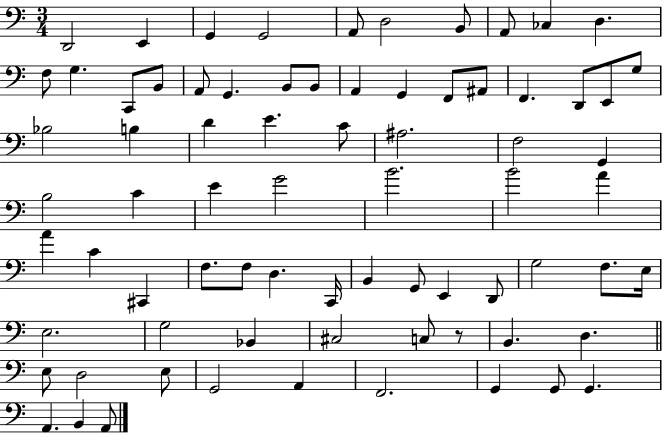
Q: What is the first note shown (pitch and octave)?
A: D2